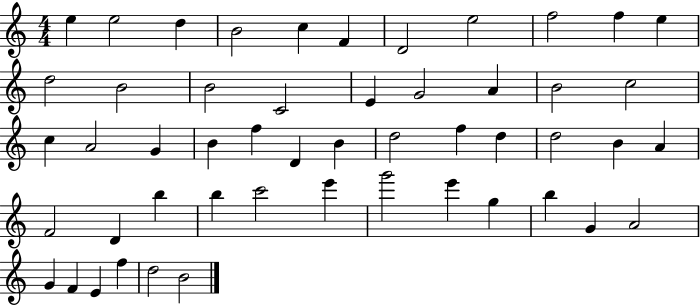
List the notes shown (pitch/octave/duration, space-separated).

E5/q E5/h D5/q B4/h C5/q F4/q D4/h E5/h F5/h F5/q E5/q D5/h B4/h B4/h C4/h E4/q G4/h A4/q B4/h C5/h C5/q A4/h G4/q B4/q F5/q D4/q B4/q D5/h F5/q D5/q D5/h B4/q A4/q F4/h D4/q B5/q B5/q C6/h E6/q G6/h E6/q G5/q B5/q G4/q A4/h G4/q F4/q E4/q F5/q D5/h B4/h